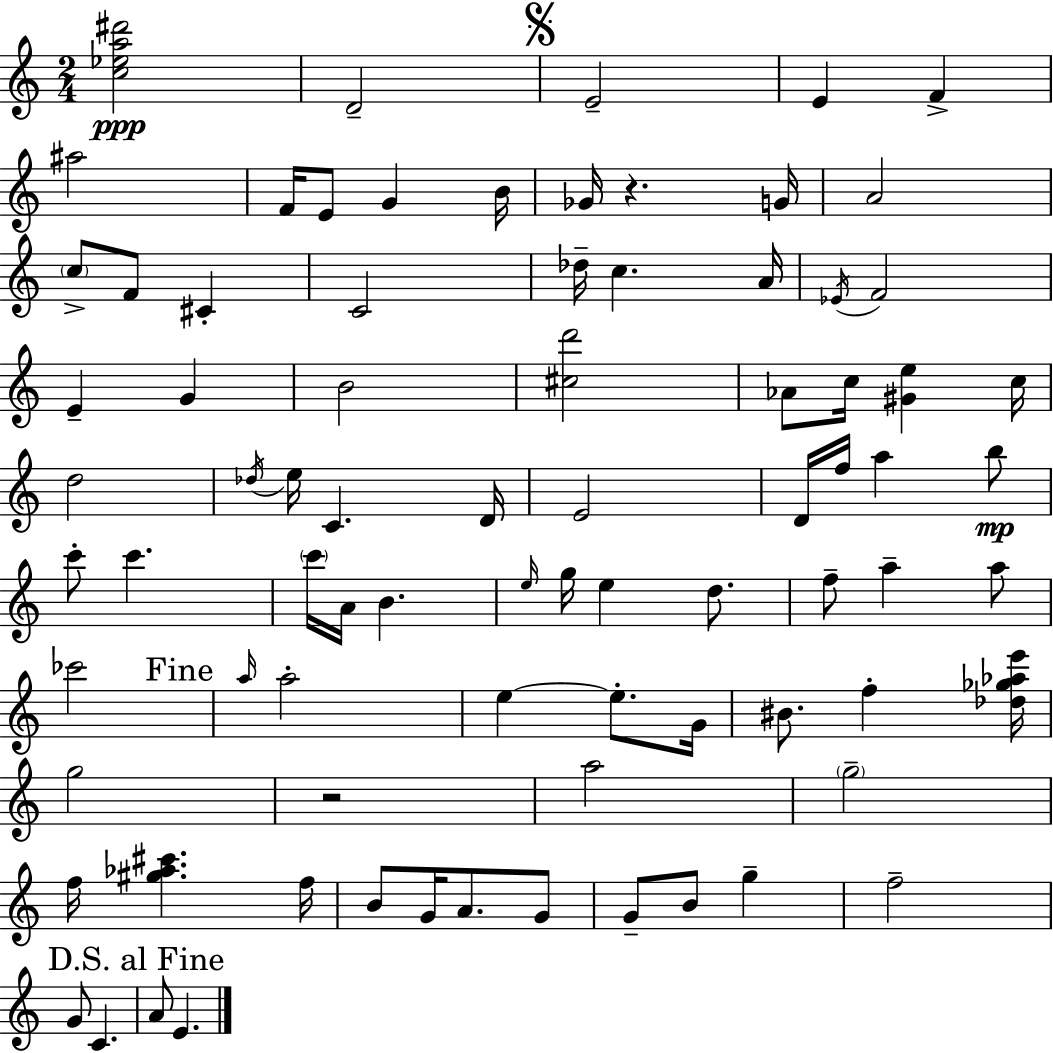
{
  \clef treble
  \numericTimeSignature
  \time 2/4
  \key a \minor
  <c'' ees'' a'' dis'''>2\ppp | d'2-- | \mark \markup { \musicglyph "scripts.segno" } e'2-- | e'4 f'4-> | \break ais''2 | f'16 e'8 g'4 b'16 | ges'16 r4. g'16 | a'2 | \break \parenthesize c''8-> f'8 cis'4-. | c'2 | des''16-- c''4. a'16 | \acciaccatura { ees'16 } f'2 | \break e'4-- g'4 | b'2 | <cis'' d'''>2 | aes'8 c''16 <gis' e''>4 c''16 | \break d''2 | \acciaccatura { des''16 } e''16 c'4. d'16 | e'2 | d'16 f''16 a''4 b''8\mp | \break c'''8-. c'''4. | \parenthesize c'''16 a'16 b'4. | \grace { e''16 } g''16 e''4 d''8. | f''8-- a''4-- a''8 | \break ces'''2 | \once \override Score.RehearsalMark.break-visibility = #begin-of-line-invisible \once \override Score.RehearsalMark.self-alignment-X = #RIGHT \mark "Fine" \grace { a''16 } a''2-. | e''4~ e''8.-. g'16 | bis'8. f''4-. <des'' ges'' aes'' e'''>16 | \break g''2 | r2 | a''2 | \parenthesize g''2-- | \break f''16 <gis'' aes'' cis'''>4. f''16 | b'8 g'16 a'8. g'8 | g'8-- b'8 g''4-- | f''2-- | \break g'8 c'4. | a'8 e'4. | \once \override Score.RehearsalMark.break-visibility = #begin-of-line-invisible \once \override Score.RehearsalMark.self-alignment-X = #RIGHT \mark "D.S. al Fine" \bar "|."
}